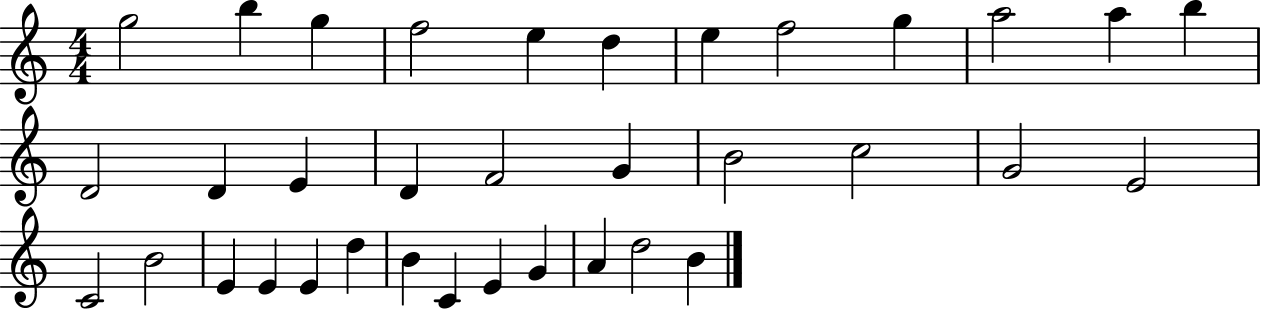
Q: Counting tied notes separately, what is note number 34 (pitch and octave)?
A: D5